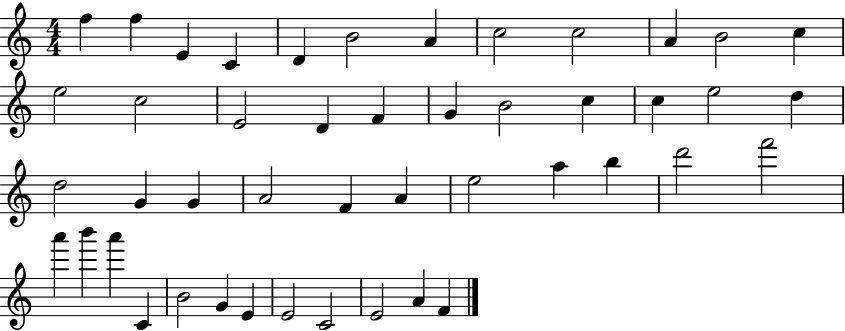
{
  \clef treble
  \numericTimeSignature
  \time 4/4
  \key c \major
  f''4 f''4 e'4 c'4 | d'4 b'2 a'4 | c''2 c''2 | a'4 b'2 c''4 | \break e''2 c''2 | e'2 d'4 f'4 | g'4 b'2 c''4 | c''4 e''2 d''4 | \break d''2 g'4 g'4 | a'2 f'4 a'4 | e''2 a''4 b''4 | d'''2 f'''2 | \break a'''4 b'''4 a'''4 c'4 | b'2 g'4 e'4 | e'2 c'2 | e'2 a'4 f'4 | \break \bar "|."
}